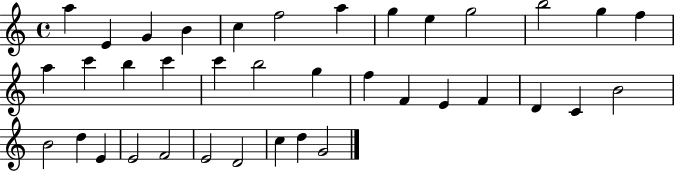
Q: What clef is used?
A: treble